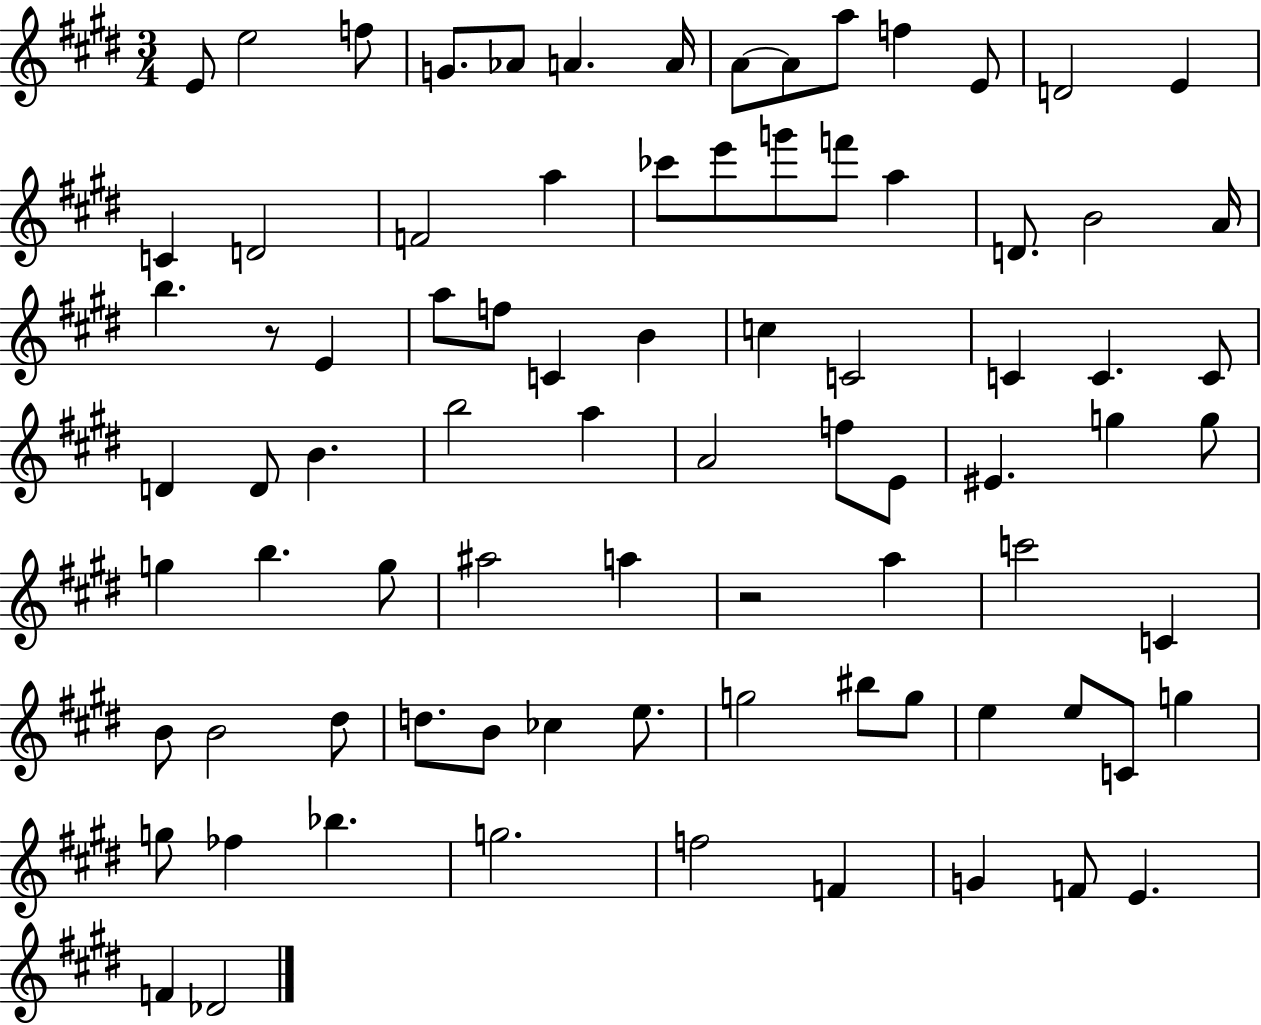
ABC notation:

X:1
T:
M:3/4
L:1/8
K:E
E e4 =f | =G3/2 _A =A3 =A/2 | A- A a =f2 E | =D4 E2 |
=C2 =D4 | =F4 a2 | _c' e' =g' =f' a2 | =D3/2 B4 A/2 |
b3 z E2 | a =f =C2 B2 | =c2 =C4 | =C2 =C3 =C |
=D2 =D B3 | b4 a2 | A4 =f E | ^E3 =g2 =g |
=g2 b3 =g | ^a4 =a2 | z4 a2 | =c'4 =C2 |
B B4 d | =d3/2 B _c2 e3/2 | =g4 ^b =g | e2 e =C =g2 |
=g _f2 _b3 | =g6 | =f4 =F2 | =G2 =F E3 |
=F2 _D4 |]